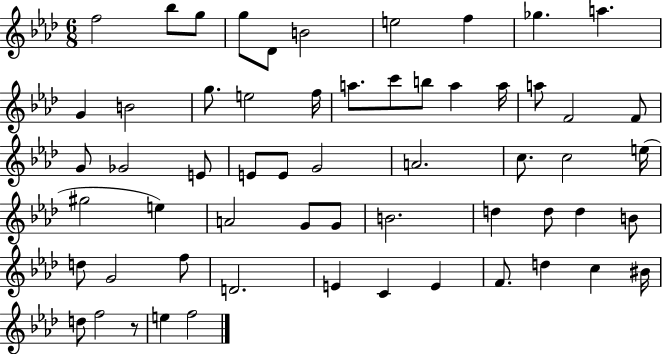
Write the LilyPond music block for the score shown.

{
  \clef treble
  \numericTimeSignature
  \time 6/8
  \key aes \major
  f''2 bes''8 g''8 | g''8 des'8 b'2 | e''2 f''4 | ges''4. a''4. | \break g'4 b'2 | g''8. e''2 f''16 | a''8. c'''8 b''8 a''4 a''16 | a''8 f'2 f'8 | \break g'8 ges'2 e'8 | e'8 e'8 g'2 | a'2. | c''8. c''2 e''16( | \break gis''2 e''4) | a'2 g'8 g'8 | b'2. | d''4 d''8 d''4 b'8 | \break d''8 g'2 f''8 | d'2. | e'4 c'4 e'4 | f'8. d''4 c''4 bis'16 | \break d''8 f''2 r8 | e''4 f''2 | \bar "|."
}